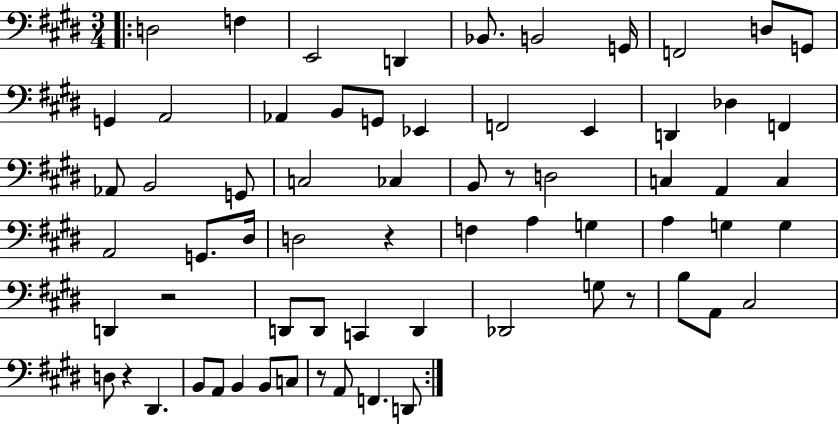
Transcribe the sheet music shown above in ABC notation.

X:1
T:
M:3/4
L:1/8
K:E clef=bass
|: =D,4 =F,2 | E,,4 =D,,2 | _B,,3/2 =B,,4 =G,,/2 | =F,,4 =D, =G,, |
=G,,2 A,,4 | _A,,2 B,, =G,, _E,,2 | =F,,4 E,,2 | =D,,2 _D,2 =F,,2 |
_A,, B,,4 =G,, | =C,4 _C,2 | B,, z =D,4 | =C,2 A,,2 =C,2 |
A,,4 =G,,3/2 D,/2 | =D,4 z2 | =F,2 A,2 =G,2 | A,2 =G,2 =G,2 |
=D,,2 z4 | =D,, =D,, =C,,2 =D,,2 | _D,,4 =G, z | B, A,, C,4 |
=D, z2 ^D,,3 | B,, A,, B,,2 B,, =C, | z A,, =F,,3 =D,, :|